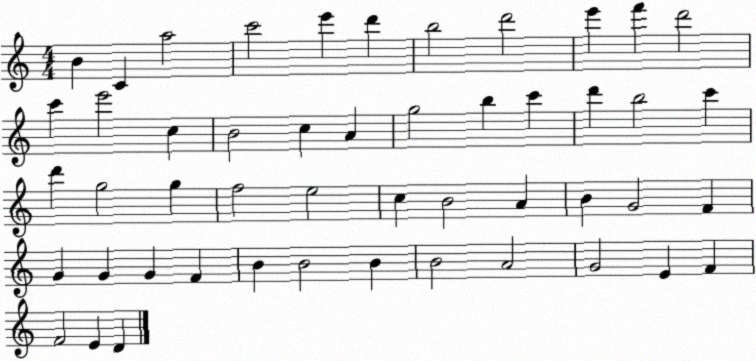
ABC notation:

X:1
T:
M:4/4
L:1/8
K:C
B2 C2 a4 | c'4 e'2 d'2 | b4 d'4 | e'2 f'2 d'4 |
c'2 e'4 c2 | B4 c2 A2 | g4 b2 c'2 | d'2 b4 c'2 |
d'2 g4 g2 | f4 e4 | c2 B4 A2 | B2 G4 F2 |
G2 G2 G2 F2 | B2 B4 B2 | B4 A4 | G4 E2 F2 |
F4 E2 D2 |]